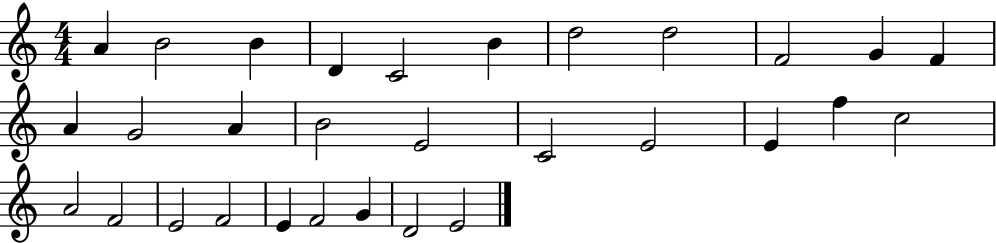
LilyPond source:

{
  \clef treble
  \numericTimeSignature
  \time 4/4
  \key c \major
  a'4 b'2 b'4 | d'4 c'2 b'4 | d''2 d''2 | f'2 g'4 f'4 | \break a'4 g'2 a'4 | b'2 e'2 | c'2 e'2 | e'4 f''4 c''2 | \break a'2 f'2 | e'2 f'2 | e'4 f'2 g'4 | d'2 e'2 | \break \bar "|."
}